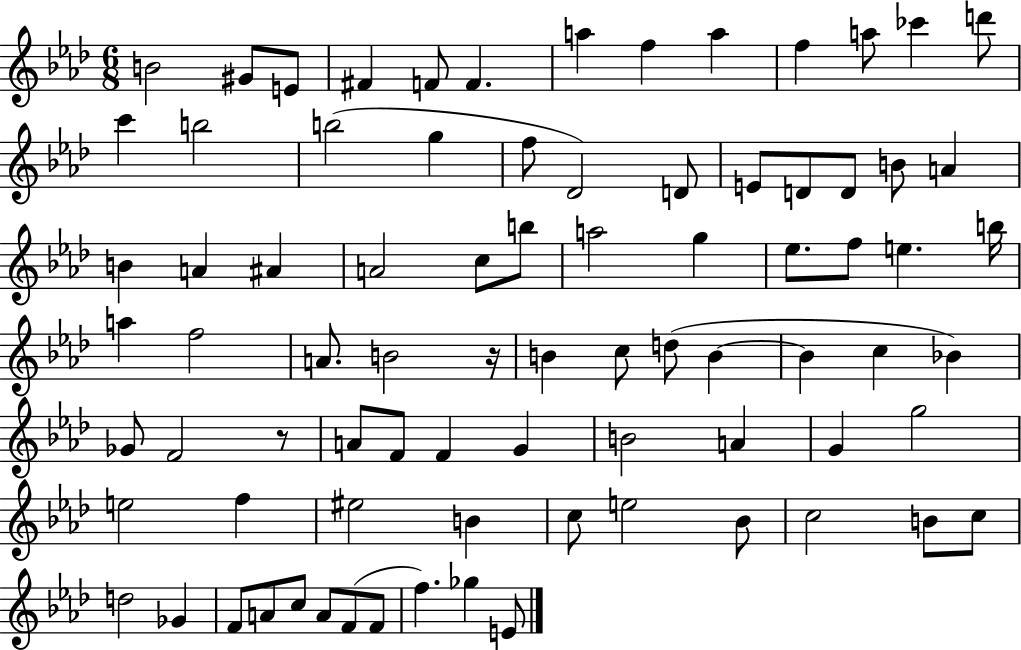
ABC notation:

X:1
T:
M:6/8
L:1/8
K:Ab
=B4 ^G =E | ^F2 =F =F3 | =a2 f2 =a2 | f2 =a _c'2 =d' |
c'2 =b4 | (=b4 g2 | f D4) =D | =E =D =D =B =A2 |
=B2 =A2 ^A2 | =A4 c =b | =a4 g2 | e3/2 f =e3 =b/2 |
=a2 f4 | =A3/2 =B4 z/2 | =B2 c (=d =B2- | =B2 c2 _B2) |
_G F4 z | =A F F2 G2 | =B4 =A2 | G2 g4 |
=e4 f2 | ^e4 =B2 | c =e4 B | c4 =B c |
=d4 _G2 | F =A c =A (F F | f3) _g2 =E |]